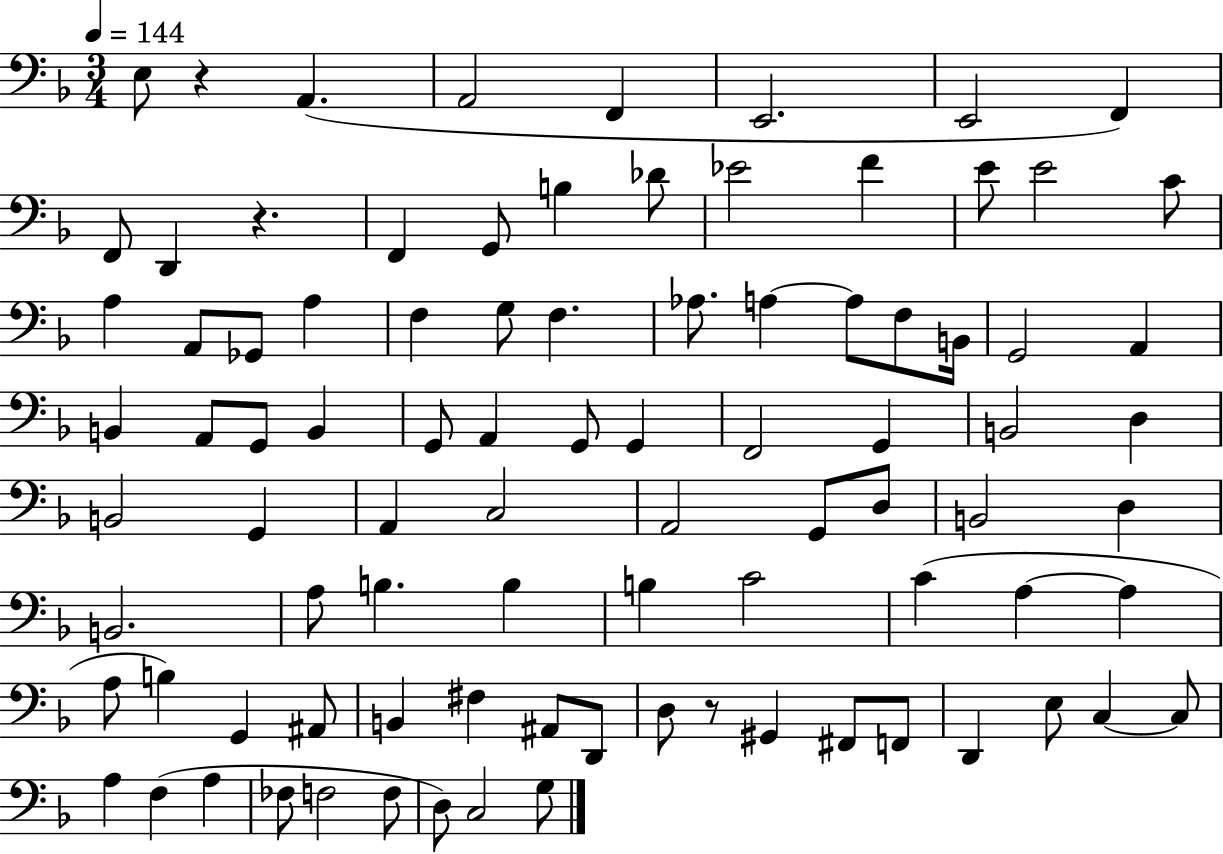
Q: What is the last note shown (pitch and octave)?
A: G3